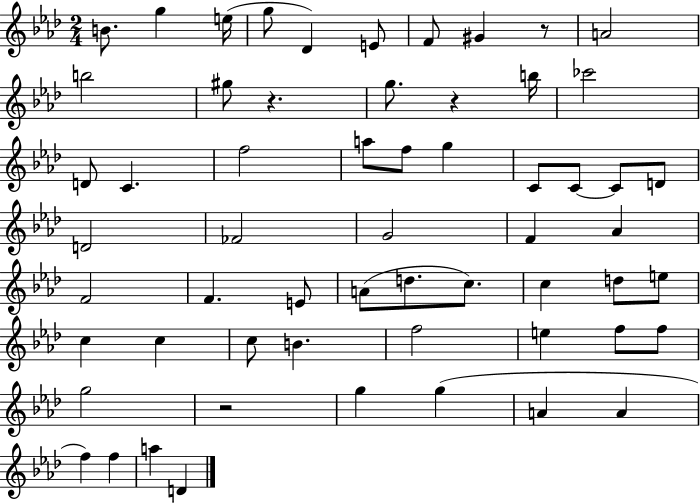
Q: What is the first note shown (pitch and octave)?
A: B4